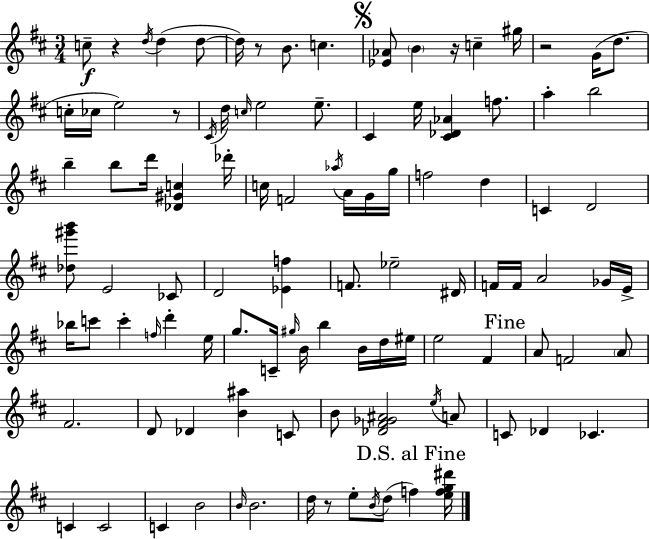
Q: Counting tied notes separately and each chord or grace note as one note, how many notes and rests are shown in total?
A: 104